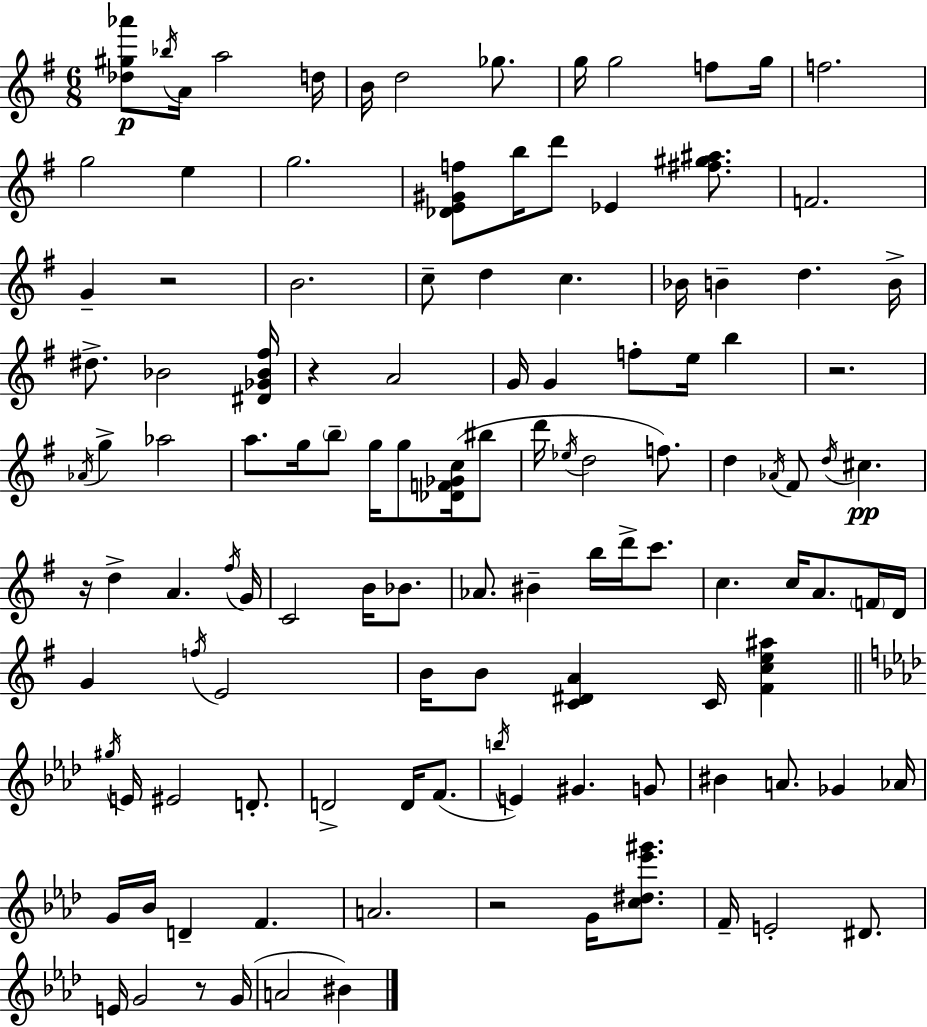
X:1
T:
M:6/8
L:1/8
K:G
!p![_d^g_a'] {/_b/2} =A/2 =a4 =d/2 | B/2 d4 _g3/2 | g/2 g4 =f g/2 | =f6 |
g4 e2 | g6 | [_DE^G=f] b/2 =d' _E2 [^f^g^a]3/2 | =F6 |
!tenuto!G2 z4 | B6 | !tenuto!c d2 c3 | _B/2 !tenuto!=B2 d3 !accent!=B/2 |
!accent!^d3/2 _B4 [^D_G_Bf]/2 | z2 A4 | G/2 G2 .=f e/2 b2 | z6 |
{/_A/2} !accent!g2 _a4 | a3/2 g/2 !tenuto!b g/2 g ([_D=F_Gc]/2 ^b | d'/2 {/_e/2} d4 =f3/2) | d2 {/_A/2} F {/d/2} !pp!^c3 |
z/2 !accent!d2 A3 {/f/2} G/2 | C4 B/2 _B3/2 | _A3/2 !tenuto!^B2 =b/2 !accent!d'/2 c'3/2 | c3 c/2 A3/2 =F/2 D/2 |
G2 {/=f/2} E4 | B/2 B [C^DA]2 C/2 [Fce^a]2 ||
K:Ab
{/^g/2} =E/2 ^E4 .=D3/2 | !accent!=D4 =D/2 (F3/2 | {/=b/2} =E2) ^G3 =G | ^B2 =A3/2 _G2 _A/2 |
G/2 B/2 !tenuto!=D2 F3 | =A6 | z4 G/2 [c^de'^g']3/2 | !tenuto!F/2 .=E4 ^D3/2 |
=E/2 G4 z (G/2 | =A4 ^B2) |]